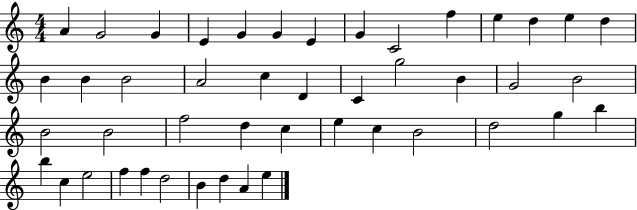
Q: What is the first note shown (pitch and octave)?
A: A4